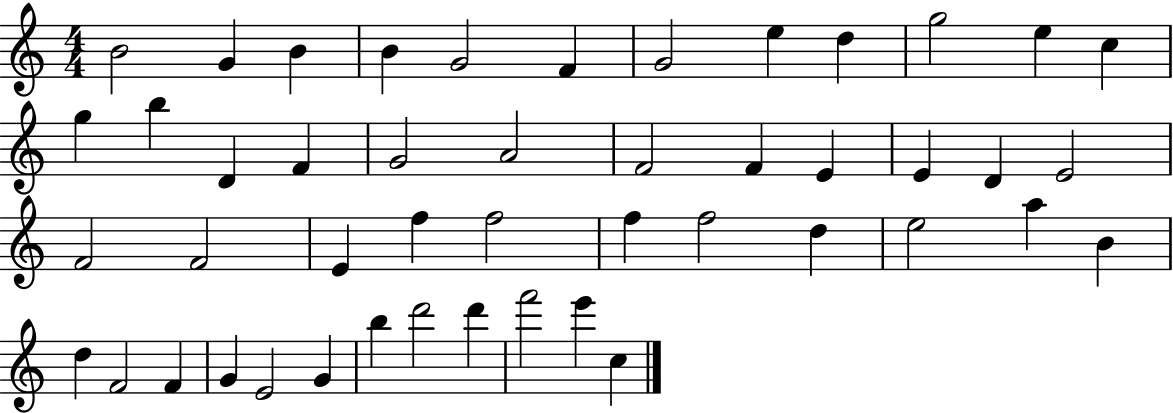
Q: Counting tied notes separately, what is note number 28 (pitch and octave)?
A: F5